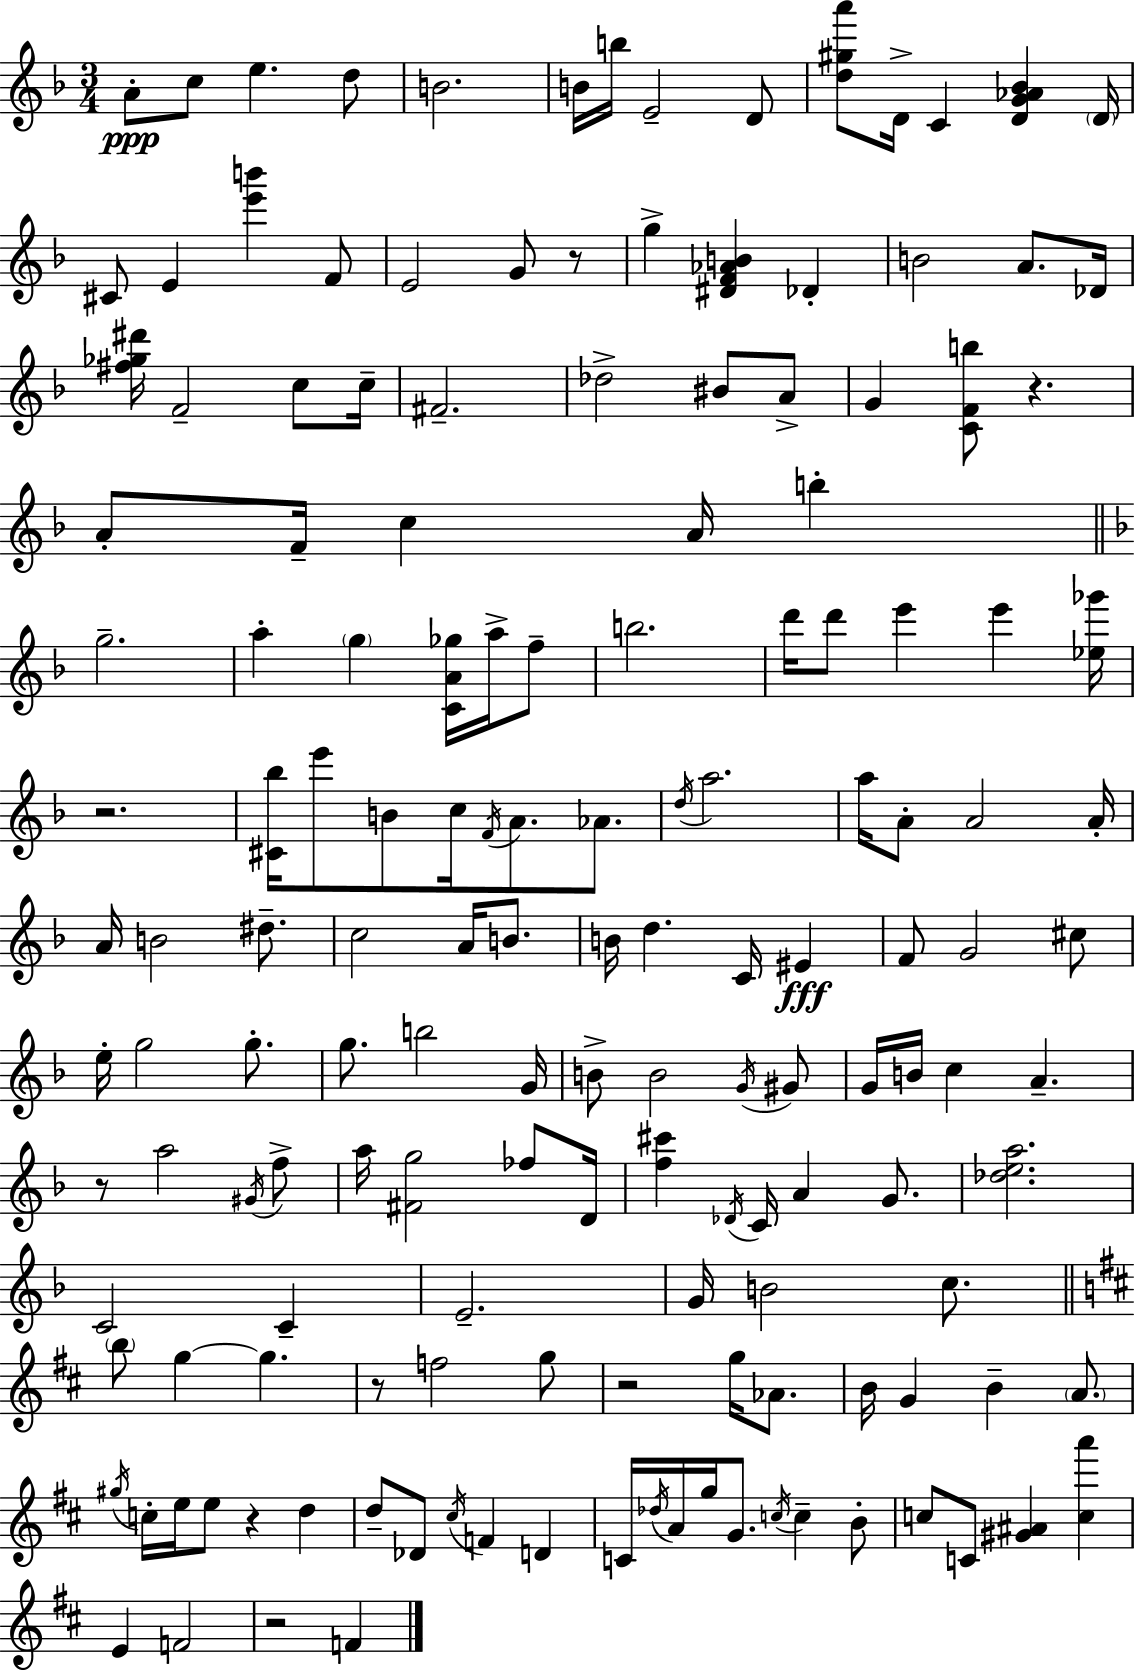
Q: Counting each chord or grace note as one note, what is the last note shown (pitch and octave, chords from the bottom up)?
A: F4